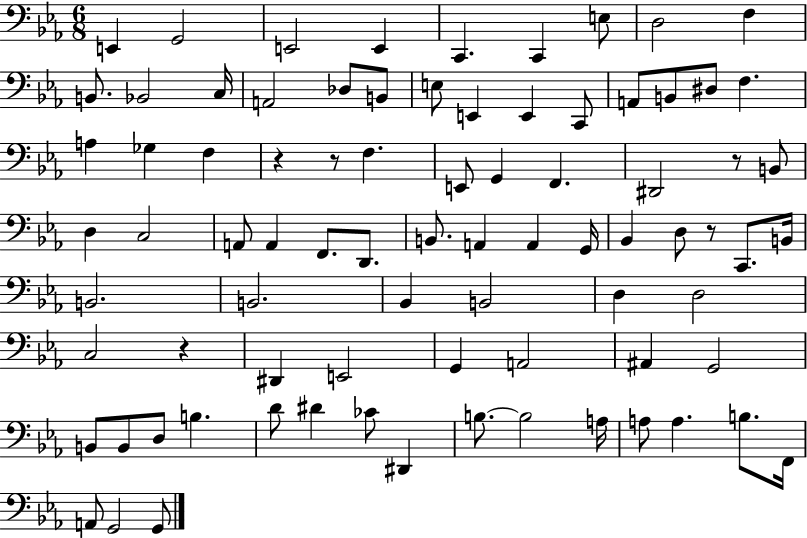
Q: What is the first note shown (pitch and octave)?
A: E2